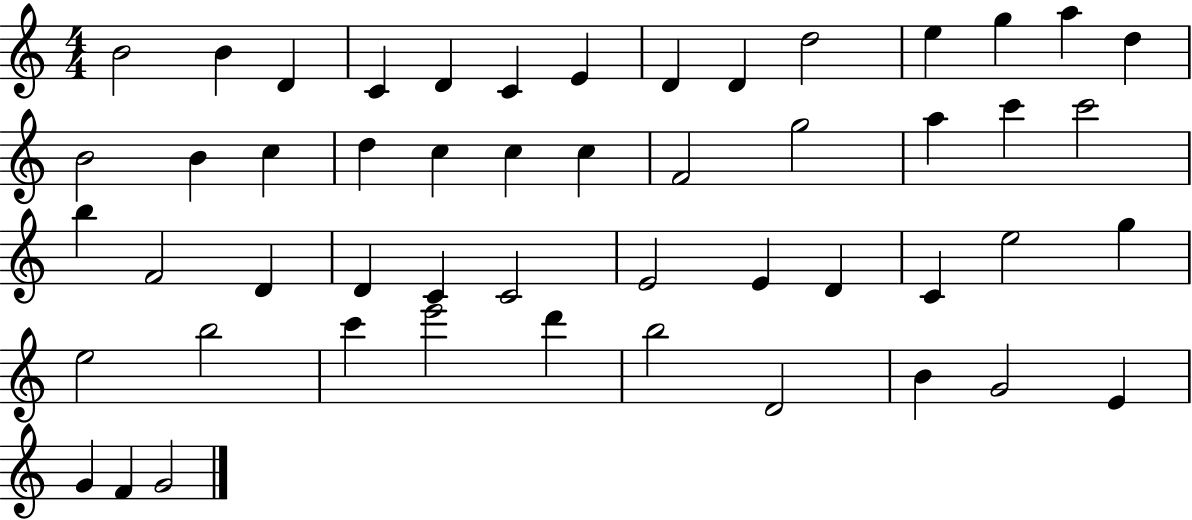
B4/h B4/q D4/q C4/q D4/q C4/q E4/q D4/q D4/q D5/h E5/q G5/q A5/q D5/q B4/h B4/q C5/q D5/q C5/q C5/q C5/q F4/h G5/h A5/q C6/q C6/h B5/q F4/h D4/q D4/q C4/q C4/h E4/h E4/q D4/q C4/q E5/h G5/q E5/h B5/h C6/q E6/h D6/q B5/h D4/h B4/q G4/h E4/q G4/q F4/q G4/h